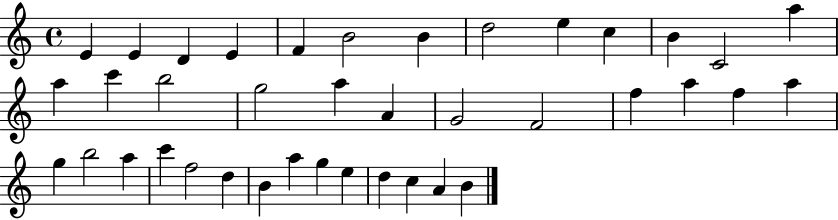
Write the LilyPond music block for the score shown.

{
  \clef treble
  \time 4/4
  \defaultTimeSignature
  \key c \major
  e'4 e'4 d'4 e'4 | f'4 b'2 b'4 | d''2 e''4 c''4 | b'4 c'2 a''4 | \break a''4 c'''4 b''2 | g''2 a''4 a'4 | g'2 f'2 | f''4 a''4 f''4 a''4 | \break g''4 b''2 a''4 | c'''4 f''2 d''4 | b'4 a''4 g''4 e''4 | d''4 c''4 a'4 b'4 | \break \bar "|."
}